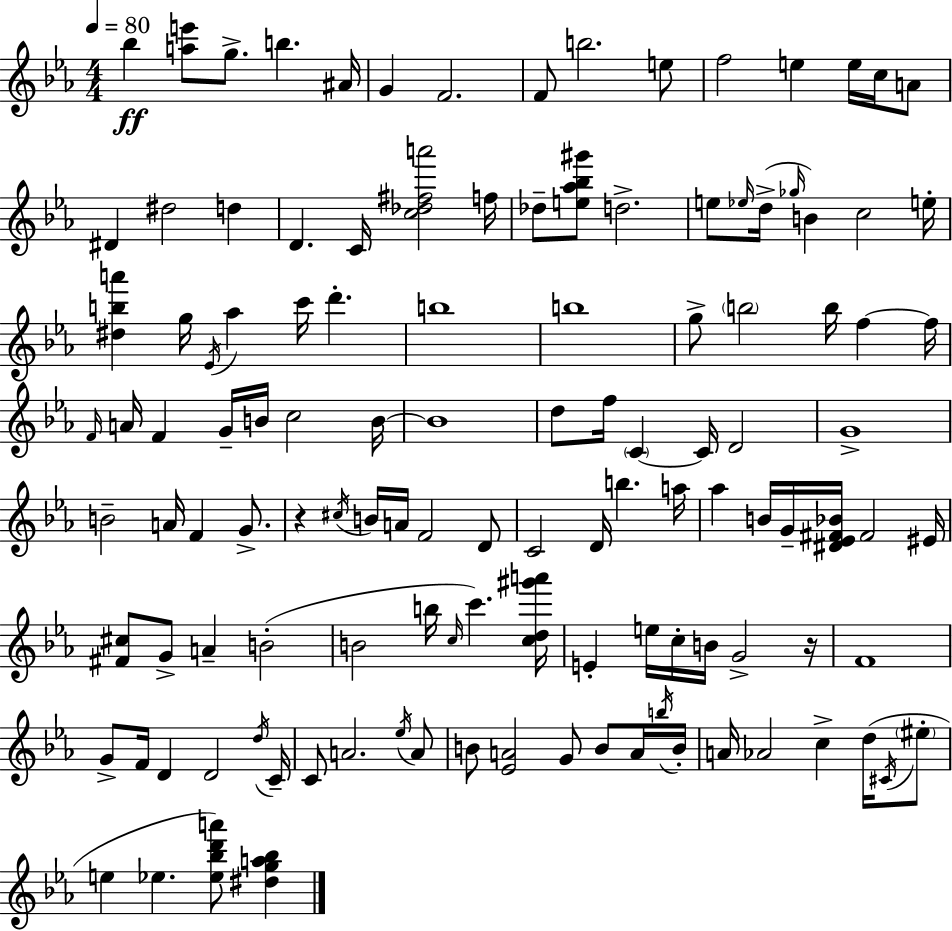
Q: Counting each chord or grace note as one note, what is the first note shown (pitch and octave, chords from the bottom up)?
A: Bb5